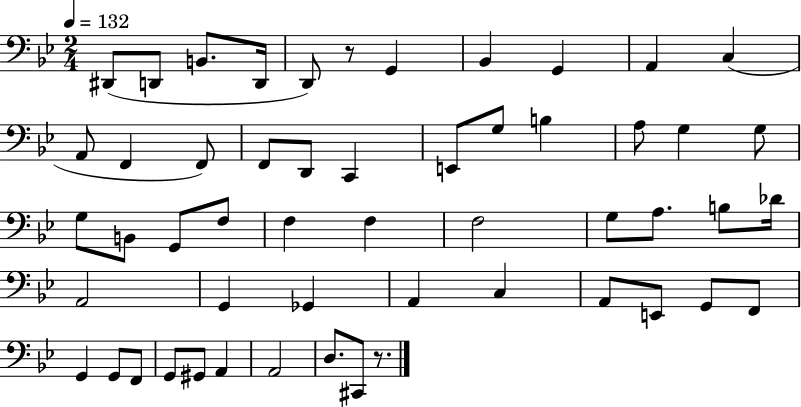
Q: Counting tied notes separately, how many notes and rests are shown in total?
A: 53